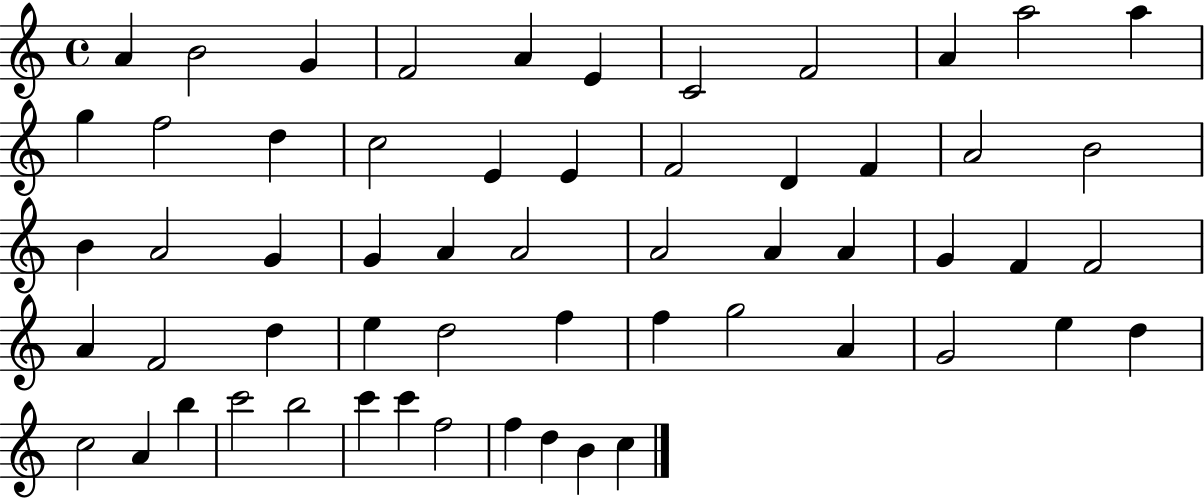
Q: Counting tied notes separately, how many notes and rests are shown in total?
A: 58